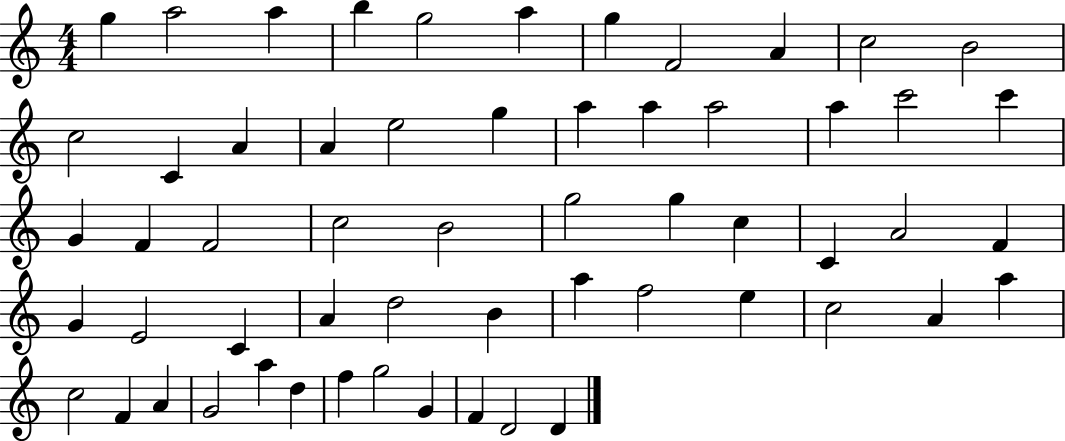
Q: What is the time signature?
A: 4/4